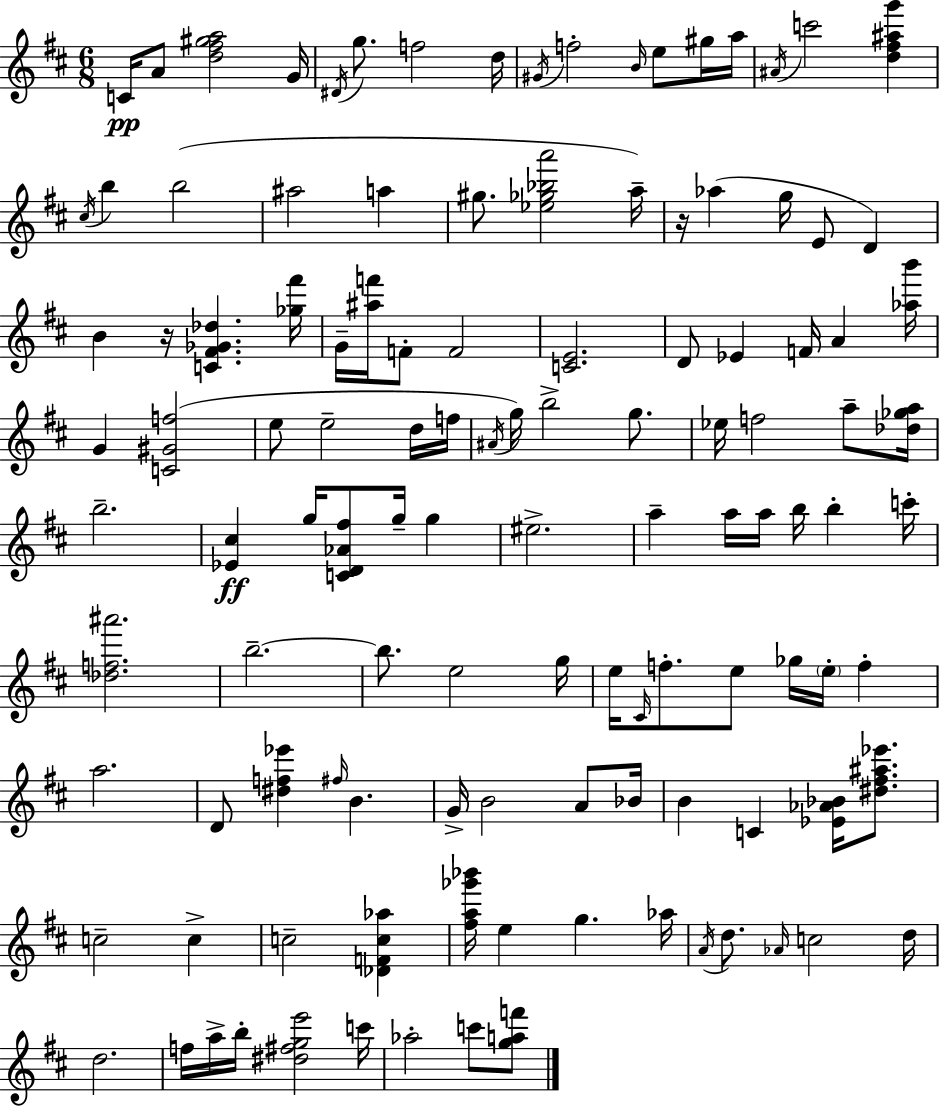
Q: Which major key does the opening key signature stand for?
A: D major